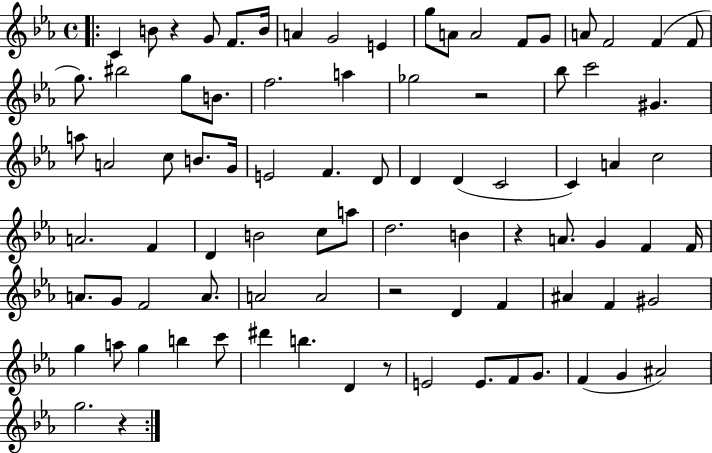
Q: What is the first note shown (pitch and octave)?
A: C4